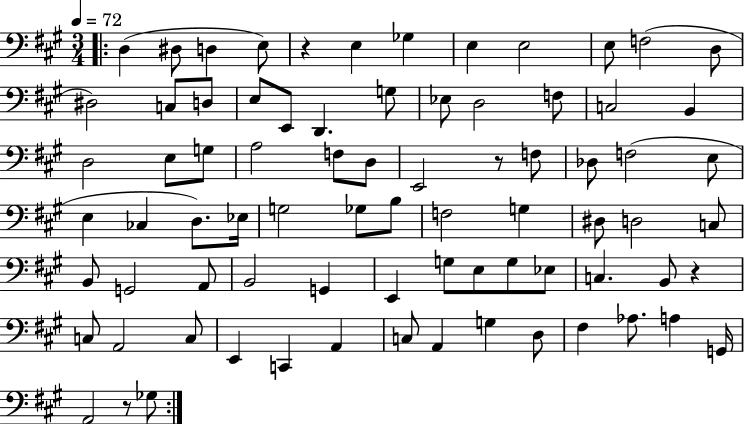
D3/q D#3/e D3/q E3/e R/q E3/q Gb3/q E3/q E3/h E3/e F3/h D3/e D#3/h C3/e D3/e E3/e E2/e D2/q. G3/e Eb3/e D3/h F3/e C3/h B2/q D3/h E3/e G3/e A3/h F3/e D3/e E2/h R/e F3/e Db3/e F3/h E3/e E3/q Cb3/q D3/e. Eb3/s G3/h Gb3/e B3/e F3/h G3/q D#3/e D3/h C3/e B2/e G2/h A2/e B2/h G2/q E2/q G3/e E3/e G3/e Eb3/e C3/q. B2/e R/q C3/e A2/h C3/e E2/q C2/q A2/q C3/e A2/q G3/q D3/e F#3/q Ab3/e. A3/q G2/s A2/h R/e Gb3/e